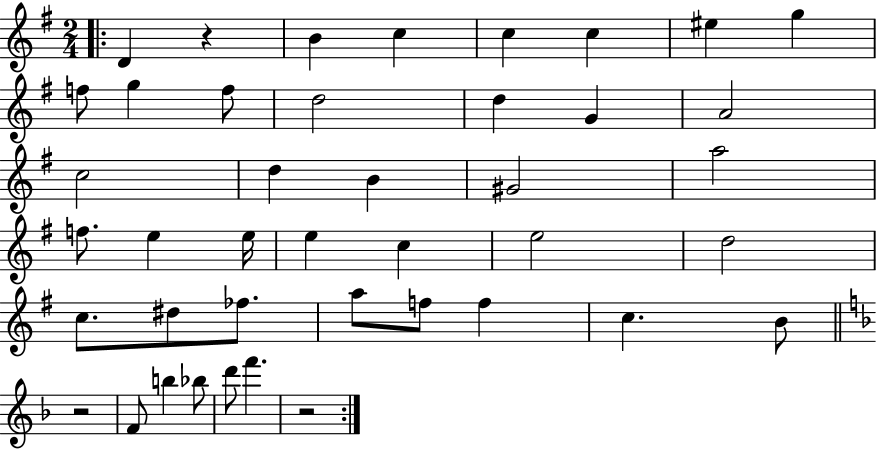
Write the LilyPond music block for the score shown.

{
  \clef treble
  \numericTimeSignature
  \time 2/4
  \key g \major
  \repeat volta 2 { \bar ".|:" d'4 r4 | b'4 c''4 | c''4 c''4 | eis''4 g''4 | \break f''8 g''4 f''8 | d''2 | d''4 g'4 | a'2 | \break c''2 | d''4 b'4 | gis'2 | a''2 | \break f''8. e''4 e''16 | e''4 c''4 | e''2 | d''2 | \break c''8. dis''8 fes''8. | a''8 f''8 f''4 | c''4. b'8 | \bar "||" \break \key f \major r2 | f'8 b''4 bes''8 | d'''8 f'''4. | r2 | \break }
}